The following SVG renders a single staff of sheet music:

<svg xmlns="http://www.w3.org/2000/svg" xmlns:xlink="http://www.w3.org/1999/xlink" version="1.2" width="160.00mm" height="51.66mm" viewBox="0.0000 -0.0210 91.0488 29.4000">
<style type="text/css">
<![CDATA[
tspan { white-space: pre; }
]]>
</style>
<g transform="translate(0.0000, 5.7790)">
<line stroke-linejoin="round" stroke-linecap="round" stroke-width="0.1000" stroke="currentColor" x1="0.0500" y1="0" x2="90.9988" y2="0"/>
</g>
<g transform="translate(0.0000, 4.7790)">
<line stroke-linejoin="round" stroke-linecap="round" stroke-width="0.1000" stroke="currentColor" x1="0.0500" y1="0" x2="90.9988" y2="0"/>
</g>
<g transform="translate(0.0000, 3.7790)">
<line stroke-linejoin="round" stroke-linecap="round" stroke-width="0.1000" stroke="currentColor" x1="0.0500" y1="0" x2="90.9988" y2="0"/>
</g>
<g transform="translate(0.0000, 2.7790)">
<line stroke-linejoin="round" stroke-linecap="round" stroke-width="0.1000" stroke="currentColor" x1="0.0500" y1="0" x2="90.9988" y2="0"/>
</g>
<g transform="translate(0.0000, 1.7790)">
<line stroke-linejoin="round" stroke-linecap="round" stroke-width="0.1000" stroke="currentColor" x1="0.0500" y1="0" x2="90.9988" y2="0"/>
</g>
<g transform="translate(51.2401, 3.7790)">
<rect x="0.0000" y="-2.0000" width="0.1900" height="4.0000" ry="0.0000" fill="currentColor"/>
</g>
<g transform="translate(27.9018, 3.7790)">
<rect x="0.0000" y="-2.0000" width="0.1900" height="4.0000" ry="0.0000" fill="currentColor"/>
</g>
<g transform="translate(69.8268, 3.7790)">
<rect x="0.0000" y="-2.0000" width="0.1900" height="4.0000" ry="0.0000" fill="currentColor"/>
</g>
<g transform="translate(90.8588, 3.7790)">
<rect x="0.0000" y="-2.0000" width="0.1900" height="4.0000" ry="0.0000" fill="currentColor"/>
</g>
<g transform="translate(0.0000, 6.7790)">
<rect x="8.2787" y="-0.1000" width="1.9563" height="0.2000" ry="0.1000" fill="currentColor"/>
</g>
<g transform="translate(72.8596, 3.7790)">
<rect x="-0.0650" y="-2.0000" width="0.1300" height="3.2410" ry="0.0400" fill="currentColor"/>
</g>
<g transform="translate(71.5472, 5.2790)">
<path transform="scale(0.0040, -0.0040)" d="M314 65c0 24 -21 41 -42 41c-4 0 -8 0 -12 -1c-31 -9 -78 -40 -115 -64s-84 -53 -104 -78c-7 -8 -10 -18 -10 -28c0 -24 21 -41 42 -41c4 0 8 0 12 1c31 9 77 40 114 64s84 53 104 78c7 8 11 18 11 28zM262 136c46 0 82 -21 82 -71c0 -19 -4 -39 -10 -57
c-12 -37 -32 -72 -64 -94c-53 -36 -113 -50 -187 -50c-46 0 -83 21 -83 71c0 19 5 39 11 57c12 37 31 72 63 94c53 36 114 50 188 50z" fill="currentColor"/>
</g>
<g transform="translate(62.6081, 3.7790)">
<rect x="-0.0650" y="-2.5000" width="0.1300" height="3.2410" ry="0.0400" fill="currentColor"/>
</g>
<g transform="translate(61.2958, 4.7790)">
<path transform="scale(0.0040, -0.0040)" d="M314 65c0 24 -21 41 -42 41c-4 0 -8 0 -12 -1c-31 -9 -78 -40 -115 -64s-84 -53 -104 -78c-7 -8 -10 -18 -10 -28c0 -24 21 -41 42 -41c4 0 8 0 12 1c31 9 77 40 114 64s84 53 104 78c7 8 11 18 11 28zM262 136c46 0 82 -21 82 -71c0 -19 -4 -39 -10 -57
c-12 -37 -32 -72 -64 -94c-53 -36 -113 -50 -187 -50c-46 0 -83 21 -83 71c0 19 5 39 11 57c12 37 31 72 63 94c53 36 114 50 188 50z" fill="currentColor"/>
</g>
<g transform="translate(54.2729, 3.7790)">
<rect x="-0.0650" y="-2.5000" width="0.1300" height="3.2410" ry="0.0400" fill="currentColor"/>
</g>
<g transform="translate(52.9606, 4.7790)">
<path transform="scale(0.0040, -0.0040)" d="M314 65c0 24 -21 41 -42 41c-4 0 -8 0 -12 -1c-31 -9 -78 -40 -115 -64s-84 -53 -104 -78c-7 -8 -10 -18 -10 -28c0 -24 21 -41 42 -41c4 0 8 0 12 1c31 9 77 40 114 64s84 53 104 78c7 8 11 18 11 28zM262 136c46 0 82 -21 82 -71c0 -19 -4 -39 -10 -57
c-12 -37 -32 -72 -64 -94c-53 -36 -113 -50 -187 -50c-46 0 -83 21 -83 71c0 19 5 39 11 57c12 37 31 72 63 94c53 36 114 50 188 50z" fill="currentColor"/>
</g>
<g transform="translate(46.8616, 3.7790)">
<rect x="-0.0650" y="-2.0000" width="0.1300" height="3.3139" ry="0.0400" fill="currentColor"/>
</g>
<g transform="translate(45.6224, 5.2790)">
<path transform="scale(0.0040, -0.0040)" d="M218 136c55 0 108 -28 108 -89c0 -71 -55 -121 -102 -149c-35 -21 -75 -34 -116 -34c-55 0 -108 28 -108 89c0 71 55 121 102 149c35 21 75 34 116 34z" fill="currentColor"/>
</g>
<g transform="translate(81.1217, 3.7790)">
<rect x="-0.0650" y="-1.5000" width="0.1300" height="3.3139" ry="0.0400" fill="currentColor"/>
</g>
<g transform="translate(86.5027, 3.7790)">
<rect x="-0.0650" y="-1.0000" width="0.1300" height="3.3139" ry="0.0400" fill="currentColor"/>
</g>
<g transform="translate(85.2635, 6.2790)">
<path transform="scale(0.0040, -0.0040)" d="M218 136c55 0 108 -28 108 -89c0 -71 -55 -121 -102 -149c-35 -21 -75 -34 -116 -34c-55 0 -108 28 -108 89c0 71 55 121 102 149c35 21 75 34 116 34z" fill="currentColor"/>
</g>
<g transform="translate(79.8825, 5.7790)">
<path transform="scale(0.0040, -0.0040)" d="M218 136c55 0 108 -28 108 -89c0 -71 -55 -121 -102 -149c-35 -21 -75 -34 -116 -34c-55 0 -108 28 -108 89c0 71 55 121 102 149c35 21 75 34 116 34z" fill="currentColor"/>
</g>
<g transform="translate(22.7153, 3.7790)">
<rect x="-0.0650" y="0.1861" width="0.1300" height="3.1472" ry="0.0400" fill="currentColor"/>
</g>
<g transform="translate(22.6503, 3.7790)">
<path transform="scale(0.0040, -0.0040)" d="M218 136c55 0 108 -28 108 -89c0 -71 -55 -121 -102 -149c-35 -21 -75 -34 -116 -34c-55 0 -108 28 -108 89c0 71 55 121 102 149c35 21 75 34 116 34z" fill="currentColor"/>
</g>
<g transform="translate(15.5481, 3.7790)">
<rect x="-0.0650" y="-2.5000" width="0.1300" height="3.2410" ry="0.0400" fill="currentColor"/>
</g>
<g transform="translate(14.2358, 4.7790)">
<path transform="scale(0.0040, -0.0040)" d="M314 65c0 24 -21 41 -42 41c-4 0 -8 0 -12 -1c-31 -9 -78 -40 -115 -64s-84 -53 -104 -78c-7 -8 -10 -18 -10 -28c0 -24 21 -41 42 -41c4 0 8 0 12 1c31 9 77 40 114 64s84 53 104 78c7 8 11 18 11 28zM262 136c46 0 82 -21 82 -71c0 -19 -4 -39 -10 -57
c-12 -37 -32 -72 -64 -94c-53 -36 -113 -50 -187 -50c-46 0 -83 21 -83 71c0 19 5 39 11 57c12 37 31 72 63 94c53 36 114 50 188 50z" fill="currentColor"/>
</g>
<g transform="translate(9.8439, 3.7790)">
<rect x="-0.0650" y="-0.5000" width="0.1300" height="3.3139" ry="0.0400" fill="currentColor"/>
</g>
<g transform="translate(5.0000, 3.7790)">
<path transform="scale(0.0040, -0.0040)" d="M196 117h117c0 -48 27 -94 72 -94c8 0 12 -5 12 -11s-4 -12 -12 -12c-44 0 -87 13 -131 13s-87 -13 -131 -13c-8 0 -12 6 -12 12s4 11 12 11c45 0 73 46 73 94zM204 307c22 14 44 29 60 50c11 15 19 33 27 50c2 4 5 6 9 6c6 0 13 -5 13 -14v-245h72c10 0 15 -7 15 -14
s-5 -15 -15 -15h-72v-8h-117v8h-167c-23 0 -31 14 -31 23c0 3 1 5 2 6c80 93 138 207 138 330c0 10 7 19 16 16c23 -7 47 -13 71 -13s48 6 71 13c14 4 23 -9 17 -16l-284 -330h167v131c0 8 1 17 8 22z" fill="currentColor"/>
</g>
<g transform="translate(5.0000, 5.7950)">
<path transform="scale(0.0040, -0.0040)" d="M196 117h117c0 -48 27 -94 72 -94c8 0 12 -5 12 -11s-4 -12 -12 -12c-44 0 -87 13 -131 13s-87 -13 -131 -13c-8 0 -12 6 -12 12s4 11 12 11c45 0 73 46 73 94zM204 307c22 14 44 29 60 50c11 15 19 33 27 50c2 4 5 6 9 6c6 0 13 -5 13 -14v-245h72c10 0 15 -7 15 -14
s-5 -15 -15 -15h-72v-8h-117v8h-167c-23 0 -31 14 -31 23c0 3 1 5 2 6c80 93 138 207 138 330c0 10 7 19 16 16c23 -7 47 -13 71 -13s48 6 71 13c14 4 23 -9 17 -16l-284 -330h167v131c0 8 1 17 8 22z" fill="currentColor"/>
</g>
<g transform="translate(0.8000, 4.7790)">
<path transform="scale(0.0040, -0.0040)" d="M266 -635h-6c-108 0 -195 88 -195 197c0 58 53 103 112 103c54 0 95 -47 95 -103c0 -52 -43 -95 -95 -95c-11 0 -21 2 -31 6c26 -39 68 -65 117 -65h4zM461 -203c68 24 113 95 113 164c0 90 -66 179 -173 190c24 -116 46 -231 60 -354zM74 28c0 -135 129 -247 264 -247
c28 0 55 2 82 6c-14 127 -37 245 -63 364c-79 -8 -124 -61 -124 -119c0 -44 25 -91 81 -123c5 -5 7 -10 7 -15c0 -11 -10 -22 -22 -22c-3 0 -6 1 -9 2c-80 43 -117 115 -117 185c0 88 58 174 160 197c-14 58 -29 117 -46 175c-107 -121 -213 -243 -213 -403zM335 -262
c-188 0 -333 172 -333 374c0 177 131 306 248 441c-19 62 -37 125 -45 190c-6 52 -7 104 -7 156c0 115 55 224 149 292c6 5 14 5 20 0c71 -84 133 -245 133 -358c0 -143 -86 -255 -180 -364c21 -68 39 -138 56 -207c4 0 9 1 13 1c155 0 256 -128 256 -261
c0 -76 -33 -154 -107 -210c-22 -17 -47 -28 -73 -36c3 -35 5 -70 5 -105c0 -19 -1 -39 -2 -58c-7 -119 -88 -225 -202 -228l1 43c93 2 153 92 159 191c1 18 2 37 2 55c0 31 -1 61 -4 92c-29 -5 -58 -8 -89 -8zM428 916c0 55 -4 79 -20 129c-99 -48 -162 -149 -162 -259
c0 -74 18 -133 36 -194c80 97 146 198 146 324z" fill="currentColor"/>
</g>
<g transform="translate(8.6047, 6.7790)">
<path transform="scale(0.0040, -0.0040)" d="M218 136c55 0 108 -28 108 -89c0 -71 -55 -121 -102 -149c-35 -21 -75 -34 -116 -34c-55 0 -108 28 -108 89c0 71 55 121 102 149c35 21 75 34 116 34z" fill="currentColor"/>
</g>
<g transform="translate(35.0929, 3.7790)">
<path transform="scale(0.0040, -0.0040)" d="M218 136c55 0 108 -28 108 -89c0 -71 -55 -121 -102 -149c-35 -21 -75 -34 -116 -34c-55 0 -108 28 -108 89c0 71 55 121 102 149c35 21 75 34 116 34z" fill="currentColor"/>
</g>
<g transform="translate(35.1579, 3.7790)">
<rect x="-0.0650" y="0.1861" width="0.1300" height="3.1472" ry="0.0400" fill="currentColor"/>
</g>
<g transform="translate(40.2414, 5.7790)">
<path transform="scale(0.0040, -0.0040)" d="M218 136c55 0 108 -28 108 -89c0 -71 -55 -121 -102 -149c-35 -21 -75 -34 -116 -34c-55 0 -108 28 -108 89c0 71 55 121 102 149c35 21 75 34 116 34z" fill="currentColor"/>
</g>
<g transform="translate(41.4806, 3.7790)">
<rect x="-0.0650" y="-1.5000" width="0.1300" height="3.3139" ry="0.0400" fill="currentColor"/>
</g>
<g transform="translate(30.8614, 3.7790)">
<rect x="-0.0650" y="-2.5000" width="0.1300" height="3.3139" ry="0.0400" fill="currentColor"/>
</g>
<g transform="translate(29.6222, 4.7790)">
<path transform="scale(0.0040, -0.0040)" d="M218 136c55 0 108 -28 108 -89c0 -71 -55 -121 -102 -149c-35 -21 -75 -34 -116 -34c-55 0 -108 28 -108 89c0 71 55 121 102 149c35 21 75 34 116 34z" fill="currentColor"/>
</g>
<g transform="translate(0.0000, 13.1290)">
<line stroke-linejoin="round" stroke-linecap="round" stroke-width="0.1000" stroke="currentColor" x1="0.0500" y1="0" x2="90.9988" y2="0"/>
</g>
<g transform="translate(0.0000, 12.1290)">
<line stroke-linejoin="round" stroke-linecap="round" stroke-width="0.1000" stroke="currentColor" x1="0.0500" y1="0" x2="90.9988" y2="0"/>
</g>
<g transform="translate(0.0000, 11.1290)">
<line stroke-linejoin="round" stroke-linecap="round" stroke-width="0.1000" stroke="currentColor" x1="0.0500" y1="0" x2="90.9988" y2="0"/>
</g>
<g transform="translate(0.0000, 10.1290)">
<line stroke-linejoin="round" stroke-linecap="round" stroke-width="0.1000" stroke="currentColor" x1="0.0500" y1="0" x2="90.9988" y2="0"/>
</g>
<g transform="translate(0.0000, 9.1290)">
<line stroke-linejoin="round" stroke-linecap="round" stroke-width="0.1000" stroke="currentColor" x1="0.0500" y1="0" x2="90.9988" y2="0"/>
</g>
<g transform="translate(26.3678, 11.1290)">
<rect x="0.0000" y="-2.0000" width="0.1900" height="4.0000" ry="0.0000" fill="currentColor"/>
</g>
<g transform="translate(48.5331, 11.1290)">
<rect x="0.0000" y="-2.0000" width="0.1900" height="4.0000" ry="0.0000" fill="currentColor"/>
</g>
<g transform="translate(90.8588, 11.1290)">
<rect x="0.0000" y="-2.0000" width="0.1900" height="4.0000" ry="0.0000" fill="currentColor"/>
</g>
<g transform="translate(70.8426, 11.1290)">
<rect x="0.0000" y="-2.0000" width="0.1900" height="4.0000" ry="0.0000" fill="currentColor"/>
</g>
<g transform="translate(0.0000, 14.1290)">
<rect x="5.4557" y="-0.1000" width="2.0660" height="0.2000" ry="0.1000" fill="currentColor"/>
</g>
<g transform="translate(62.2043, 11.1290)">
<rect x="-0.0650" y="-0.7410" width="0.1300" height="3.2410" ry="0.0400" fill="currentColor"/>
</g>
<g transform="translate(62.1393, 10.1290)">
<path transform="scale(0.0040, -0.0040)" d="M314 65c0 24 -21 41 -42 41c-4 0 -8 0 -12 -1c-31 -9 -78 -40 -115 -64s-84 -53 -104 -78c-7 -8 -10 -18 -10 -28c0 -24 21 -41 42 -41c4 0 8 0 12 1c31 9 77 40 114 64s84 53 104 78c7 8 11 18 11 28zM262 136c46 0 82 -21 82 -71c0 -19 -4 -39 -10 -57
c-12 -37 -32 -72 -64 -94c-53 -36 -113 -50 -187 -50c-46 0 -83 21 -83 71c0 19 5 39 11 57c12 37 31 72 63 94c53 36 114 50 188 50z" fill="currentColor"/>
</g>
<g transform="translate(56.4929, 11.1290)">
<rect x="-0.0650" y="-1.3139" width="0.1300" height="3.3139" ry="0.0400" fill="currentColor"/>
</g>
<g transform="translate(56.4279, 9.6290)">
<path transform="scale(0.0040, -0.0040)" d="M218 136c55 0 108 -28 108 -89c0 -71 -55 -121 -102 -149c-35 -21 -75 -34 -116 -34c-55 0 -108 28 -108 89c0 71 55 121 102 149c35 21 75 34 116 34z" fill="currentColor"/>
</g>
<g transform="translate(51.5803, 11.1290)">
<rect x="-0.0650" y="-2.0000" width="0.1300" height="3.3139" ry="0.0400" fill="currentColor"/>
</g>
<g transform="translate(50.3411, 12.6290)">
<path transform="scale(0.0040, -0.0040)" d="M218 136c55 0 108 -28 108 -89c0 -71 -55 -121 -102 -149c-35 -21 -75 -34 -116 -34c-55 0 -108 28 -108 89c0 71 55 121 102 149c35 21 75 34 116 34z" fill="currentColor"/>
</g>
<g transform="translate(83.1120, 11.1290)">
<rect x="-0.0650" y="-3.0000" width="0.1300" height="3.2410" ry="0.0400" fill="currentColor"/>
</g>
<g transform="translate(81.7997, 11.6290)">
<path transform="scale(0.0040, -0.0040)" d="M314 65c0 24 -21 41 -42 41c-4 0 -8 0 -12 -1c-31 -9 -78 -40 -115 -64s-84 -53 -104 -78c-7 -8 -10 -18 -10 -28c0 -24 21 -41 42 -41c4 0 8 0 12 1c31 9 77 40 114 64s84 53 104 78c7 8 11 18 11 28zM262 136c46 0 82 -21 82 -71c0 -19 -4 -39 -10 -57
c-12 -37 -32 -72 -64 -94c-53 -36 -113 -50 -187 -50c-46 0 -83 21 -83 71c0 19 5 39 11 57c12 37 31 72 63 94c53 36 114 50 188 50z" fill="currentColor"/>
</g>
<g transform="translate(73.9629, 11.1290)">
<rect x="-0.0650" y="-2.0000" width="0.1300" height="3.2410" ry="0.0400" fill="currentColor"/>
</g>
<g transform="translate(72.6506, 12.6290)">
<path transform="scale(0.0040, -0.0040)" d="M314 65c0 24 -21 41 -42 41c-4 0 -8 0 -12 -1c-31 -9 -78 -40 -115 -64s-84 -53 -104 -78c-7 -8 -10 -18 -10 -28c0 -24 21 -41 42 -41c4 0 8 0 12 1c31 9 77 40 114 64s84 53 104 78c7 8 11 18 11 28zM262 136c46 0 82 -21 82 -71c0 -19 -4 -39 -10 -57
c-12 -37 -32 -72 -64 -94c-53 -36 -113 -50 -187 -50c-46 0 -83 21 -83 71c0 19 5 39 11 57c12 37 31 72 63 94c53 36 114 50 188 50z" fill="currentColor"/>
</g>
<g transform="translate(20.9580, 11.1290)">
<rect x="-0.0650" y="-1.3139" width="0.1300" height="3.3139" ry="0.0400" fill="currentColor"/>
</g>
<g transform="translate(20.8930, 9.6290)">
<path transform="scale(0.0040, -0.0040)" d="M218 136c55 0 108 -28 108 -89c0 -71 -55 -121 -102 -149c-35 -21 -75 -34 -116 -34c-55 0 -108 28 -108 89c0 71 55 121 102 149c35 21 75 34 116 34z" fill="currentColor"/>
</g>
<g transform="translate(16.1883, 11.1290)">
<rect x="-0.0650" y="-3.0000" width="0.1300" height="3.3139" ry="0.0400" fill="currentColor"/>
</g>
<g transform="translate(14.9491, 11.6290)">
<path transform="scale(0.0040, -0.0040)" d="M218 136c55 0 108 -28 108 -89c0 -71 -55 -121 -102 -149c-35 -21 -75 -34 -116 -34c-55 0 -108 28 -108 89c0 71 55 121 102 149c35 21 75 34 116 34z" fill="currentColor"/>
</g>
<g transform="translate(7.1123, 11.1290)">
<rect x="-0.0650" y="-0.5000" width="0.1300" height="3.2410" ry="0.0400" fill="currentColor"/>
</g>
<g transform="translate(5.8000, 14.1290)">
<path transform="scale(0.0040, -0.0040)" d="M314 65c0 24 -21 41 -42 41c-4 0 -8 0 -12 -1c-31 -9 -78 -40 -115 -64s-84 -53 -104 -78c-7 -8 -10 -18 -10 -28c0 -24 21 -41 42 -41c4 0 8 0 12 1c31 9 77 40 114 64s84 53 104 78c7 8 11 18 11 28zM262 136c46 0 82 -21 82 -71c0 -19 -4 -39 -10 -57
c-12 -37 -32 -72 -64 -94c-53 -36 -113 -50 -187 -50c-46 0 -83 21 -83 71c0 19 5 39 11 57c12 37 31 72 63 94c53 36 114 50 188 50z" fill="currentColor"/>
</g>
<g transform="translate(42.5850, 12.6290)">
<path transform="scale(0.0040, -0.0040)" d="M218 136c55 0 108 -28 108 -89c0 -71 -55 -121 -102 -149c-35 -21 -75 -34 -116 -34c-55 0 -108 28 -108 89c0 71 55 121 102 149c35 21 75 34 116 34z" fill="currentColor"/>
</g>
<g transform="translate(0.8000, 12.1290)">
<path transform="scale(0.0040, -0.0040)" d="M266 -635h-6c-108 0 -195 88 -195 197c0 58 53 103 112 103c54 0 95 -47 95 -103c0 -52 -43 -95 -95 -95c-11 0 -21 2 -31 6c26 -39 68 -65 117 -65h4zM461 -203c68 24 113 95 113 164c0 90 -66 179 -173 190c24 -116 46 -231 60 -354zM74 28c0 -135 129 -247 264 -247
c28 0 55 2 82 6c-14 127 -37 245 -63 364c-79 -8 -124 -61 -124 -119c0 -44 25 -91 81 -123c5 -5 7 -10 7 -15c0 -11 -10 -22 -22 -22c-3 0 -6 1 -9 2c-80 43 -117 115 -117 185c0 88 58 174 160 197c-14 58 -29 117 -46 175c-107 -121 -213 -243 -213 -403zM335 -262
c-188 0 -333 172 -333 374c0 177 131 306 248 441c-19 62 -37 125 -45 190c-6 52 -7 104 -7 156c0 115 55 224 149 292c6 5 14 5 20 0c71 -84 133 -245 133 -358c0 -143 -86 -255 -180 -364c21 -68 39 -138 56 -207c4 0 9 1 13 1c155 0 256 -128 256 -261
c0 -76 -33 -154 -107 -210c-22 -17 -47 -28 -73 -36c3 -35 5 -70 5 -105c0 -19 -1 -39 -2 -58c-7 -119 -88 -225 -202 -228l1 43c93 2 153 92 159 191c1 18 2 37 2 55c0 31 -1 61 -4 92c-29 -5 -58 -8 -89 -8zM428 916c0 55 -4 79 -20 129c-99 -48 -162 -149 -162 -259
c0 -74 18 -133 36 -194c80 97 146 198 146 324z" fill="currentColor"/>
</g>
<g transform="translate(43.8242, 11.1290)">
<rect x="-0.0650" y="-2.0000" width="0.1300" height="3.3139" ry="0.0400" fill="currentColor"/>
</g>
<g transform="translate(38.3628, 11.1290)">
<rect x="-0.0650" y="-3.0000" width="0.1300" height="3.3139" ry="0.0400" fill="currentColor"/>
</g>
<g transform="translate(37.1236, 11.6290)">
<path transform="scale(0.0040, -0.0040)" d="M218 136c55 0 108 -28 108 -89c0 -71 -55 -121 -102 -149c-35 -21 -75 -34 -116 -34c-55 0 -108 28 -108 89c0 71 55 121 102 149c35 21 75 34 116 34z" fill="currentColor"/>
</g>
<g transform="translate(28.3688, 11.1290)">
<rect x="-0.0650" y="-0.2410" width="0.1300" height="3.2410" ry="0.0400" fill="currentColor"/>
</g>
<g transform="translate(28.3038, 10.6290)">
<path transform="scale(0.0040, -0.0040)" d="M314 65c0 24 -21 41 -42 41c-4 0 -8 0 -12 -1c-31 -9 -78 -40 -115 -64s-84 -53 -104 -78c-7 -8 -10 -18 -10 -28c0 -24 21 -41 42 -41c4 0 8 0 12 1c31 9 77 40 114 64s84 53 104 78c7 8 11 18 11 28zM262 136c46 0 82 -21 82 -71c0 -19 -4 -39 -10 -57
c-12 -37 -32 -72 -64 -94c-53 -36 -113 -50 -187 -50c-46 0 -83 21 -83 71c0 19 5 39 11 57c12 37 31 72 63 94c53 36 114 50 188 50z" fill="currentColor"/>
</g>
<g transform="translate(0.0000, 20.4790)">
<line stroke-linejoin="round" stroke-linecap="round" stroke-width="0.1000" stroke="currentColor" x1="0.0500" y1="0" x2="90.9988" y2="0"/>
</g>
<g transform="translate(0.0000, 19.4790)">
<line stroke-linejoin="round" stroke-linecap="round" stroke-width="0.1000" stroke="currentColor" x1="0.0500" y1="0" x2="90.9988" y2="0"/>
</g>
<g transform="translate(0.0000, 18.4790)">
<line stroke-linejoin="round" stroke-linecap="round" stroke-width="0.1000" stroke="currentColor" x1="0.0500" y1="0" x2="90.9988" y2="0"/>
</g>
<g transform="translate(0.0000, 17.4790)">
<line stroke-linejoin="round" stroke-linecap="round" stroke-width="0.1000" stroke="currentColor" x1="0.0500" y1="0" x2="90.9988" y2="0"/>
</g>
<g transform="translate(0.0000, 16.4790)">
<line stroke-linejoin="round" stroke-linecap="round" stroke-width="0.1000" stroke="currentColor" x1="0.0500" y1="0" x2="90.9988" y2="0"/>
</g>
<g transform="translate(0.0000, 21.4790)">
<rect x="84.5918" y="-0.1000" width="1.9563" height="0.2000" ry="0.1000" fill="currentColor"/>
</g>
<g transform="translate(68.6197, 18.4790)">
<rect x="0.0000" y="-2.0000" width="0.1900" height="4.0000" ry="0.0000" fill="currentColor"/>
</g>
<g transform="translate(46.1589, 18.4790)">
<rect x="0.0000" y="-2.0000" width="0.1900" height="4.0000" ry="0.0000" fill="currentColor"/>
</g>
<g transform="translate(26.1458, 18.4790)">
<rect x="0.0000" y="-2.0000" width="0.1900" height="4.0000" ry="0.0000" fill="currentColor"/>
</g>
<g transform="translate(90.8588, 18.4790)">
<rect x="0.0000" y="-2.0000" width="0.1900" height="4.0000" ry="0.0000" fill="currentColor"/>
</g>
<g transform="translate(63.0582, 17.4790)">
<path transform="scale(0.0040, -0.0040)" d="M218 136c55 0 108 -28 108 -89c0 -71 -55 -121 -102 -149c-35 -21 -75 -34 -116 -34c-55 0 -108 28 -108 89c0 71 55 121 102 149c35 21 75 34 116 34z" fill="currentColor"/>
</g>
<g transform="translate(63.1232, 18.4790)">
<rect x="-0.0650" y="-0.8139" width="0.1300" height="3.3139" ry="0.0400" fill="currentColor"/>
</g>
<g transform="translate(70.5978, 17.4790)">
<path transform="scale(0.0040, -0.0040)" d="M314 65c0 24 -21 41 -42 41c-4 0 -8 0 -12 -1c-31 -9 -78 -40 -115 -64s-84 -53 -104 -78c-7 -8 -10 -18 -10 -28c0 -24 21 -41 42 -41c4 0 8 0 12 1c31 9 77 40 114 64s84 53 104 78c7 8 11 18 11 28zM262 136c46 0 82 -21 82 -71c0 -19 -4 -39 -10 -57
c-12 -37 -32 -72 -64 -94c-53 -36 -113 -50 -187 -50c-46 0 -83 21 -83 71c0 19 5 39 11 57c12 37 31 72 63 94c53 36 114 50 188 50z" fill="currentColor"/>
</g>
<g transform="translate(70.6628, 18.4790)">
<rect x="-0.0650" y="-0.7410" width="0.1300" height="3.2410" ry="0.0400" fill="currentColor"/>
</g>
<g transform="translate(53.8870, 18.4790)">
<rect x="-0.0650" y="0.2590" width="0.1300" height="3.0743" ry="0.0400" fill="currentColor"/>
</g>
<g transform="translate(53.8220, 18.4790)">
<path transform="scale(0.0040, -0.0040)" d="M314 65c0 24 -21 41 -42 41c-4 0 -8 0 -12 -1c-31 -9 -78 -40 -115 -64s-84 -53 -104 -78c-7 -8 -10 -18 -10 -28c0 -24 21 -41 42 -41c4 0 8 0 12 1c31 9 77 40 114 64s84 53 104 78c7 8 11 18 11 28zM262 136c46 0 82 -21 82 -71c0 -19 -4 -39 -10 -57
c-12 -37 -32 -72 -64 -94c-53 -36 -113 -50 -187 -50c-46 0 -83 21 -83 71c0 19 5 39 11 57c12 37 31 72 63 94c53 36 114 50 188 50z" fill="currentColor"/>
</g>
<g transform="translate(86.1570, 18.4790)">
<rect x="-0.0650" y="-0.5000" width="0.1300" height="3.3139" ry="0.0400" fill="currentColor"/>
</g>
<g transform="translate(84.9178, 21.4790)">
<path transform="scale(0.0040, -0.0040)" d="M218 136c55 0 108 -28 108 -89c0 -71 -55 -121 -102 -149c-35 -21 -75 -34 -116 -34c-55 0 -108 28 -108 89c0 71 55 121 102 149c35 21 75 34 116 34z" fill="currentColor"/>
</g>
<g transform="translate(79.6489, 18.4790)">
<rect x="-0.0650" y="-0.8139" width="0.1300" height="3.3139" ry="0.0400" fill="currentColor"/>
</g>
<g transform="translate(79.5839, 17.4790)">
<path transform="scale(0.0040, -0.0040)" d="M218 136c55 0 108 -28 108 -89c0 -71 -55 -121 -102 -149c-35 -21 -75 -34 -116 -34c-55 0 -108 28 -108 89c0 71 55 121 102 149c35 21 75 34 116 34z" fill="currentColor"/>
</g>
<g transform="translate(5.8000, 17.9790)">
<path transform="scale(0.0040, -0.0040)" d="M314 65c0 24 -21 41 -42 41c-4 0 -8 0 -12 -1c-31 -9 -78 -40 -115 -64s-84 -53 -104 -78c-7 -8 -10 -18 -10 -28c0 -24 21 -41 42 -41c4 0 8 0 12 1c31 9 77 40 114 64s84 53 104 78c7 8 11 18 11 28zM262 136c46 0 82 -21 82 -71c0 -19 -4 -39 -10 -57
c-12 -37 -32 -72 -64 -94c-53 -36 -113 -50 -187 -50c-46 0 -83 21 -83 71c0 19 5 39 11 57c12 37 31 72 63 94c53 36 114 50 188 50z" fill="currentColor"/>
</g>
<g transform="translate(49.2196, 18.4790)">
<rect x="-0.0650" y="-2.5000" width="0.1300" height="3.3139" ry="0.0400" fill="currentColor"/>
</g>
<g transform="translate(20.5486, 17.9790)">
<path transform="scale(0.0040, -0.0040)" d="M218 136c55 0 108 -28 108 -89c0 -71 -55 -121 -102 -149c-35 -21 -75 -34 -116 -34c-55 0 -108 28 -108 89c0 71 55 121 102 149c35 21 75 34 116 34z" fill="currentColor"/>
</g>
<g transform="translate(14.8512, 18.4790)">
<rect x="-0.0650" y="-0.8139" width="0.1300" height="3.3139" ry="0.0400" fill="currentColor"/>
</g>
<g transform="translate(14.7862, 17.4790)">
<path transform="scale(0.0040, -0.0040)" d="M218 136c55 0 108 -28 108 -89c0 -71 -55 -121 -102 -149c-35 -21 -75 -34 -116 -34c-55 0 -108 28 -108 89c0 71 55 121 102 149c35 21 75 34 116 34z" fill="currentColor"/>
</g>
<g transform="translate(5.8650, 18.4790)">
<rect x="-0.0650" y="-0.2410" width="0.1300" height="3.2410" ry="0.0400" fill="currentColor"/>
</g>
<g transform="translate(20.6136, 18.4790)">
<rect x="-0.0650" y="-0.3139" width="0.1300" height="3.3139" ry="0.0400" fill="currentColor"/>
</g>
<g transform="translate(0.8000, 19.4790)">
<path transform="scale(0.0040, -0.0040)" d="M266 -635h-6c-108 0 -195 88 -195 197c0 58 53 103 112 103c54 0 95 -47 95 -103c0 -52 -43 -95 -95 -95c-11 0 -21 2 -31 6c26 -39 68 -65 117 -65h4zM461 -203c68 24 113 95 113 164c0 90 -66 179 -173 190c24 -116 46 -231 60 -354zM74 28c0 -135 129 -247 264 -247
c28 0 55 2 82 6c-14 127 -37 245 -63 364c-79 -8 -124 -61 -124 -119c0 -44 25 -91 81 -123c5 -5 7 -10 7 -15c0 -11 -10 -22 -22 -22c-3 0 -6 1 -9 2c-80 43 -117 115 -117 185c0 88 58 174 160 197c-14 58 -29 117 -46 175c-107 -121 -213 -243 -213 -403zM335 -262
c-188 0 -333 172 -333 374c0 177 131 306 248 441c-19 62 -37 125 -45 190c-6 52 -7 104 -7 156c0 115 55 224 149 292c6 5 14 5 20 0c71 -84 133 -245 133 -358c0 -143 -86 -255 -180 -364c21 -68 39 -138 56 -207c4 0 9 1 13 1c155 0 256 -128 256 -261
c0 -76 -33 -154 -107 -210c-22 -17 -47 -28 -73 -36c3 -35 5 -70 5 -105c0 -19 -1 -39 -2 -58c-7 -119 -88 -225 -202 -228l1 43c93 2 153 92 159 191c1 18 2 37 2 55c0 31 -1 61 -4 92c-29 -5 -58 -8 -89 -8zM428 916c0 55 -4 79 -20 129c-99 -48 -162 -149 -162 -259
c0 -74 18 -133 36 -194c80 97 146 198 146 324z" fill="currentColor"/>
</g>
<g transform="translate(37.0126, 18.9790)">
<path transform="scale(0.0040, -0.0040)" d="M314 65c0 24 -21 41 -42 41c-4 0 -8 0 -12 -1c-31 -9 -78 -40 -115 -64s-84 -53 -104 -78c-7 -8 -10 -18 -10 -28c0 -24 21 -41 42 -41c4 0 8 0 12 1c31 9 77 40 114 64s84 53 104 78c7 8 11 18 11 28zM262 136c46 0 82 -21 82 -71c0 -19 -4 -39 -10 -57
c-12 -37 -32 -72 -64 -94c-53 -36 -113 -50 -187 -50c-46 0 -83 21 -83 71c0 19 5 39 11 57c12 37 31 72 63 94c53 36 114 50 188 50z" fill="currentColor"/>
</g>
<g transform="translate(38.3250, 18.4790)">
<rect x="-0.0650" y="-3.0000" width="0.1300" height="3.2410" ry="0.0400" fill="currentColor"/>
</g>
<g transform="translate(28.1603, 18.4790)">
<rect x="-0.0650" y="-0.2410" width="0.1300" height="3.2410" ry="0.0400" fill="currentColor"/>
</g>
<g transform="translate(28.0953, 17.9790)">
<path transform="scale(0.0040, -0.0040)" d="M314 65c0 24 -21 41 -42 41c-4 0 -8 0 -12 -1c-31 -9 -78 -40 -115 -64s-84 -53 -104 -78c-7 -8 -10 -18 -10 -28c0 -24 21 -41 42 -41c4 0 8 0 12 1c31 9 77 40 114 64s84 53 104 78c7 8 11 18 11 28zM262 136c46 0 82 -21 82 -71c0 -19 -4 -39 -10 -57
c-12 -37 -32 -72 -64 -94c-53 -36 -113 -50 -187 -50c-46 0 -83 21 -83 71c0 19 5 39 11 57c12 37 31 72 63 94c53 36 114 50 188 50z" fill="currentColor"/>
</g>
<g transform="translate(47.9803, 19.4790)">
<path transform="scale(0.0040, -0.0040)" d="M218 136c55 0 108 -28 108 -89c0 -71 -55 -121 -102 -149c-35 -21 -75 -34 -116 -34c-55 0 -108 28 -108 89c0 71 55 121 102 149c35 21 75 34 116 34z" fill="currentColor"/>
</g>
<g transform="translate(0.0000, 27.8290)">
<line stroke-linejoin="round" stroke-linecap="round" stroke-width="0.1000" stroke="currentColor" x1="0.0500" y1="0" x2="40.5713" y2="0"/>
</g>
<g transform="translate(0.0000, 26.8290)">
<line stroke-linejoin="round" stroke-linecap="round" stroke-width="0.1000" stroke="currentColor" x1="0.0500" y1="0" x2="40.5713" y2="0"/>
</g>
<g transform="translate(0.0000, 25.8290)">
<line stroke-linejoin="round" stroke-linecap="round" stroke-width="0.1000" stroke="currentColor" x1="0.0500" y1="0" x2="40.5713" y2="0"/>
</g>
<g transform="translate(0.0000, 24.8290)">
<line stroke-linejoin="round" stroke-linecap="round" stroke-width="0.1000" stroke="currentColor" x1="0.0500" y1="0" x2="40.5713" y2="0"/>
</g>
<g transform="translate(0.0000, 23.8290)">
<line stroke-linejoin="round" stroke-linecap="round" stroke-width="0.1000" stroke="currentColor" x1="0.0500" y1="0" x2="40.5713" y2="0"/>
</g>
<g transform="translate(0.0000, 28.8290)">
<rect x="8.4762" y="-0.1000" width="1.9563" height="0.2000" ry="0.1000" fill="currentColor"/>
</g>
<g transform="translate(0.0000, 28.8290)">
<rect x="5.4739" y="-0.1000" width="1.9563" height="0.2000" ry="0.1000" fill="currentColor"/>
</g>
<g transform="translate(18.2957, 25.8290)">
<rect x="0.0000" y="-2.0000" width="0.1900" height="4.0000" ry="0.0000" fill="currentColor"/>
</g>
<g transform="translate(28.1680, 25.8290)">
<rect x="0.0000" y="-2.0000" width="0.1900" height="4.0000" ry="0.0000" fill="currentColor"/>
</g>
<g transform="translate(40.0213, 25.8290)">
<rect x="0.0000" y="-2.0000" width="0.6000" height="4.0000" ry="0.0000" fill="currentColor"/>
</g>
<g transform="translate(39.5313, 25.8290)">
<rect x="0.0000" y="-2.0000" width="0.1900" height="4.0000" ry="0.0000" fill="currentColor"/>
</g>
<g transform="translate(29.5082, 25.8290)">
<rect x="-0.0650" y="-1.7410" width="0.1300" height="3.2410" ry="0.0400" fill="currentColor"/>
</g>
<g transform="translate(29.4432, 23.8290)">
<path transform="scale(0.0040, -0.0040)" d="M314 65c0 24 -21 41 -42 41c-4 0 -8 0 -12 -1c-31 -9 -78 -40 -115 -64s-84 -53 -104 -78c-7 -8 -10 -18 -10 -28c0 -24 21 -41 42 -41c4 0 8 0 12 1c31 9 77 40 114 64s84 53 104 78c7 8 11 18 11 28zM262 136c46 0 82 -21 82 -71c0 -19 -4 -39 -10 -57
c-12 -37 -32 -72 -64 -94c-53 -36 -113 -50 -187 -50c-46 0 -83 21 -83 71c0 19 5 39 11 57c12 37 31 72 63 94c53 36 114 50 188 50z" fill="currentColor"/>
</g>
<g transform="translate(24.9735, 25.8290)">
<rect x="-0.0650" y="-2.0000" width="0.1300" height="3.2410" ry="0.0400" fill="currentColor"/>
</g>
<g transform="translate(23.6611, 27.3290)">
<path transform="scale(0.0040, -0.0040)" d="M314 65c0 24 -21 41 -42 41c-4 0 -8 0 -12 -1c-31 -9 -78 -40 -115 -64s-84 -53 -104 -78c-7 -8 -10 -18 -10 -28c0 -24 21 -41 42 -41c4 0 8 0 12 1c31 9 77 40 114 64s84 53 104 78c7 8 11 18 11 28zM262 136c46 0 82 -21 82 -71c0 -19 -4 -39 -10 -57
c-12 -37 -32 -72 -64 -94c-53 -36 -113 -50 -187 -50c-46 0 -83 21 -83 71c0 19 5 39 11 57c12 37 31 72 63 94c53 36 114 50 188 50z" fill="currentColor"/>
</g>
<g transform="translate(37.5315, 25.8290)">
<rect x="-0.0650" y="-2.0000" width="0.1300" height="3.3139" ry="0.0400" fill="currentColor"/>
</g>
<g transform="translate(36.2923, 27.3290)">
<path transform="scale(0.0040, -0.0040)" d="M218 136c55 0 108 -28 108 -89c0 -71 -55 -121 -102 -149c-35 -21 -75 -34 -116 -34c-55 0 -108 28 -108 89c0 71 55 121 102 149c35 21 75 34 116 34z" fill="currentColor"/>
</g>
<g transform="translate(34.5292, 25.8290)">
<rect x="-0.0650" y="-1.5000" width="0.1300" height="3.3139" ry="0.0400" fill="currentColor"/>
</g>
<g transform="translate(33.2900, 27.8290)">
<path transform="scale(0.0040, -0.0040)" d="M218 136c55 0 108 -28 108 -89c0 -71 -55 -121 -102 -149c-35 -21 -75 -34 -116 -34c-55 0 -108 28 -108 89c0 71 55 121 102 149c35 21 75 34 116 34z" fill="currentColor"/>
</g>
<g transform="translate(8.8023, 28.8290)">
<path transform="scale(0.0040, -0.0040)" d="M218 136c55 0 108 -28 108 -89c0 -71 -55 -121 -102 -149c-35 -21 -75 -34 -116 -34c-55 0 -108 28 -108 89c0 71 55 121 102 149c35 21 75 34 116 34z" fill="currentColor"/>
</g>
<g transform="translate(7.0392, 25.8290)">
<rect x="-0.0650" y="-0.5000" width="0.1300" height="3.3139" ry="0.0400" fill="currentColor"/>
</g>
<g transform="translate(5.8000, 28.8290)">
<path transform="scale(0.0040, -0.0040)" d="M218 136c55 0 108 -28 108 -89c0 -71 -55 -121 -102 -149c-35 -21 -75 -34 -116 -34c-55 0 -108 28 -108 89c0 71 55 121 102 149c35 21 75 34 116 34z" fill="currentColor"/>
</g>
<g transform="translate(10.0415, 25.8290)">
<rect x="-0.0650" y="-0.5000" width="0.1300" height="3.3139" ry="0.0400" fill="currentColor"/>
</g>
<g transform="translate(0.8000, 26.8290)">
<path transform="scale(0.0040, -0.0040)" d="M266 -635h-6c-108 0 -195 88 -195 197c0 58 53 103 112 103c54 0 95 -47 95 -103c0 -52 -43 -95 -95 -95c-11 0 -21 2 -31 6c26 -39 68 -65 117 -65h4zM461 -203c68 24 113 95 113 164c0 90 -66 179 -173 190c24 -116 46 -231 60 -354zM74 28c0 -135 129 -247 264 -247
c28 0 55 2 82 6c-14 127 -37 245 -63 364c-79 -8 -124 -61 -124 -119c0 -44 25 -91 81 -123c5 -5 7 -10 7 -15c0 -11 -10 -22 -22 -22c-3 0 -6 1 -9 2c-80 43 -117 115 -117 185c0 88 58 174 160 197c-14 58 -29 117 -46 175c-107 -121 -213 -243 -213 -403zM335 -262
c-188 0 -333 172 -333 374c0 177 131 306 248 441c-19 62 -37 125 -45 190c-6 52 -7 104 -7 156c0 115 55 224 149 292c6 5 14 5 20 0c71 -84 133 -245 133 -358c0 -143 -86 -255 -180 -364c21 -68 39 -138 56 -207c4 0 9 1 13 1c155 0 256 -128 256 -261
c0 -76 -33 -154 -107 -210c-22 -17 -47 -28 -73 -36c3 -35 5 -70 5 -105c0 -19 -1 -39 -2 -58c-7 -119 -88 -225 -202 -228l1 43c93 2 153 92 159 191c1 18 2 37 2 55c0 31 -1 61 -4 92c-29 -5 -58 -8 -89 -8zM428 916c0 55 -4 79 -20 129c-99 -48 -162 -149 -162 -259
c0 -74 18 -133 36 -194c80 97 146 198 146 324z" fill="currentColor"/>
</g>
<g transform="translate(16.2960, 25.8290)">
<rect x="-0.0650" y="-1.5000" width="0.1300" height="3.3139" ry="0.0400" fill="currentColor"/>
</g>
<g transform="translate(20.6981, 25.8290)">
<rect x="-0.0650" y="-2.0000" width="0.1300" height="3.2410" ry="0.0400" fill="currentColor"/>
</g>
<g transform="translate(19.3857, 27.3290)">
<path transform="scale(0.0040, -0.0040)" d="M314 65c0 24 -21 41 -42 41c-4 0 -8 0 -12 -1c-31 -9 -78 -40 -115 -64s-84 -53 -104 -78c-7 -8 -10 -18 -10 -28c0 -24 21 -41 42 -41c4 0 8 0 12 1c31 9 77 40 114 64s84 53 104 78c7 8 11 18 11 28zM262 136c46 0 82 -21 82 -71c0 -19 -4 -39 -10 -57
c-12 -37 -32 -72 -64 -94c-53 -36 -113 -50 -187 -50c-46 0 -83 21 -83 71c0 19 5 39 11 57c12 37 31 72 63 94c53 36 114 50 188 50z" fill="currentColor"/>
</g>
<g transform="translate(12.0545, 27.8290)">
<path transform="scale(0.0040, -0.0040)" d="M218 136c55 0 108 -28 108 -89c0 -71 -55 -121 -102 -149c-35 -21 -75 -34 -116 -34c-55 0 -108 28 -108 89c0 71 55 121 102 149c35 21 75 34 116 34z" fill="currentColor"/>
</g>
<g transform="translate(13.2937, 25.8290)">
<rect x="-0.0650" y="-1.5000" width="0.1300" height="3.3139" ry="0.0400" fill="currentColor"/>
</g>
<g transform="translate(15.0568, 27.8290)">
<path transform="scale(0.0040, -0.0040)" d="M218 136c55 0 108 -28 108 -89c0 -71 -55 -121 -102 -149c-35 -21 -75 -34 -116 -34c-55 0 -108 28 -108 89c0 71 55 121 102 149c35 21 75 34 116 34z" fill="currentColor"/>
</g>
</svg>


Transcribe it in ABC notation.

X:1
T:
M:4/4
L:1/8
K:C
C2 G4 B2 | G2 B2 E2 F2 | G4 G4 | F4 E2 D2 |
C4 A2 e2 | c4 A2 F2 | F2 e2 d4 | F4 A4 |
c4 d2 c2 | c4 A4 | G2 B4 d2 | d4 d2 C2 |
C2 C2 E2 E2 | F4 F4 | f4 E2 F2 |]